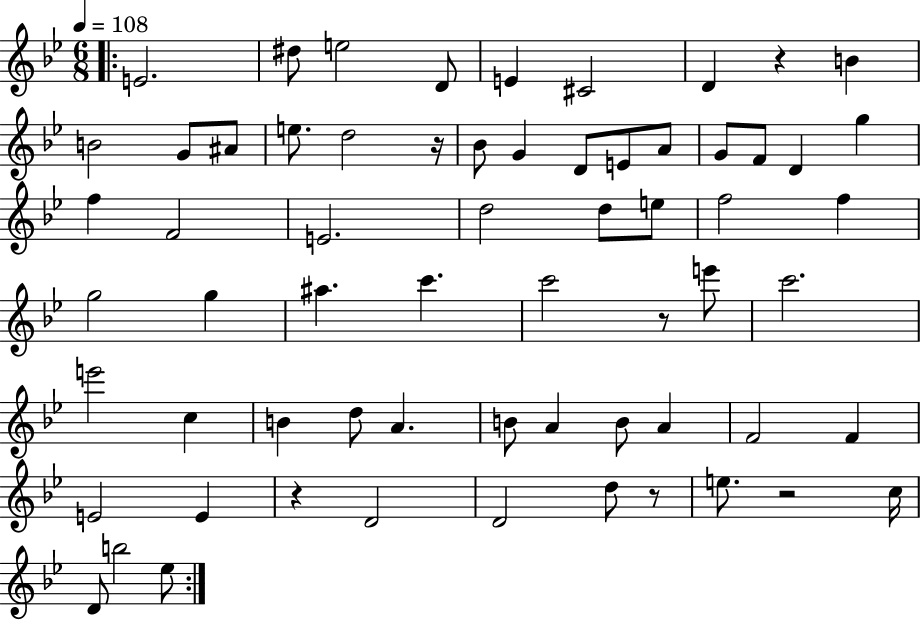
X:1
T:
M:6/8
L:1/8
Q:1/4=108
K:Bb
|: =E6 | ^d =e4 =D | =E2 ^C4 | D2 z2 =B2 |
=B4 G ^A | =e3/2 d4 z/2 | B G2 D =E A | G F D2 g2 |
f2 F4 | =E6 | d4 d =e | f4 f2 |
g4 g2 | ^a3 c'3 | c'4 z =e' | c'6 |
=e'4 c2 | =B2 d A3 | =B A2 =B A2 | F4 F2 |
=E4 =E2 | z2 D4 | D4 d z | =e3/2 z4 c/2 |
D =b4 e :|